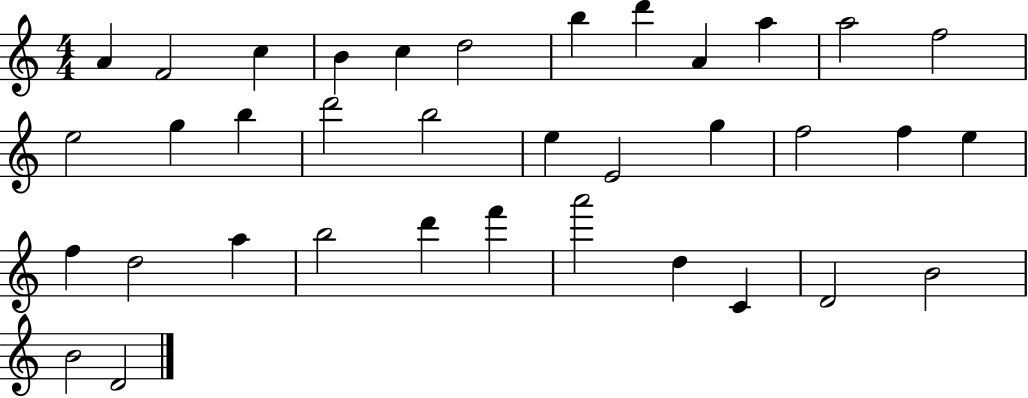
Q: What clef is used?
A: treble